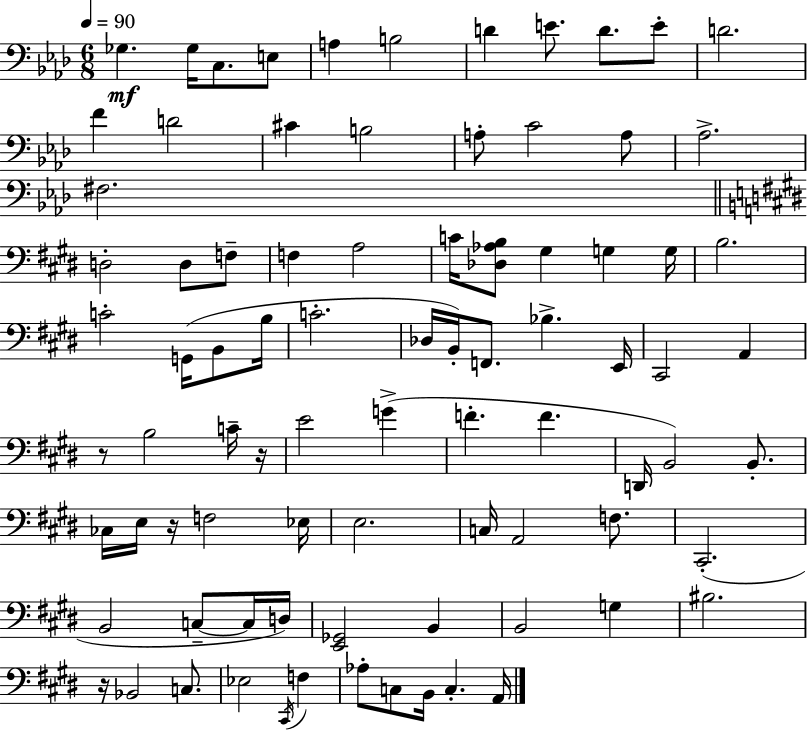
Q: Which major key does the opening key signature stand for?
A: Ab major